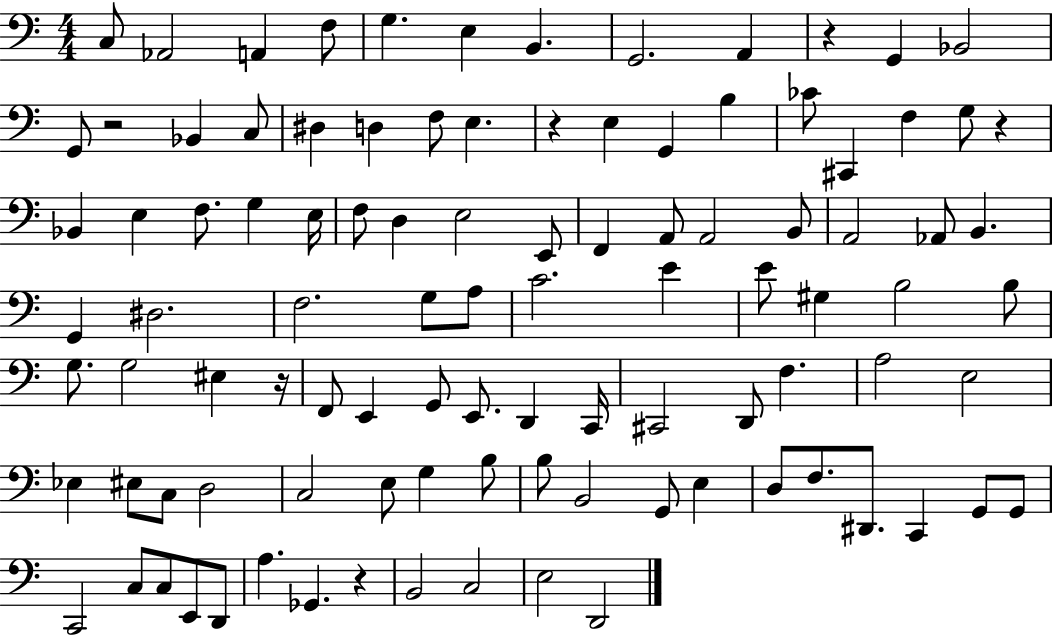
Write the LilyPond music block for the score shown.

{
  \clef bass
  \numericTimeSignature
  \time 4/4
  \key c \major
  c8 aes,2 a,4 f8 | g4. e4 b,4. | g,2. a,4 | r4 g,4 bes,2 | \break g,8 r2 bes,4 c8 | dis4 d4 f8 e4. | r4 e4 g,4 b4 | ces'8 cis,4 f4 g8 r4 | \break bes,4 e4 f8. g4 e16 | f8 d4 e2 e,8 | f,4 a,8 a,2 b,8 | a,2 aes,8 b,4. | \break g,4 dis2. | f2. g8 a8 | c'2. e'4 | e'8 gis4 b2 b8 | \break g8. g2 eis4 r16 | f,8 e,4 g,8 e,8. d,4 c,16 | cis,2 d,8 f4. | a2 e2 | \break ees4 eis8 c8 d2 | c2 e8 g4 b8 | b8 b,2 g,8 e4 | d8 f8. dis,8. c,4 g,8 g,8 | \break c,2 c8 c8 e,8 d,8 | a4. ges,4. r4 | b,2 c2 | e2 d,2 | \break \bar "|."
}